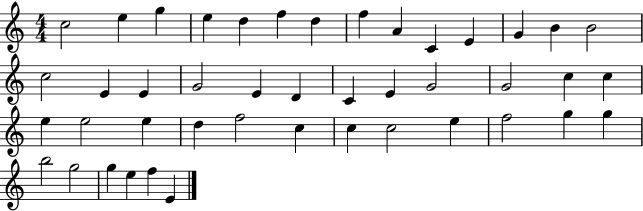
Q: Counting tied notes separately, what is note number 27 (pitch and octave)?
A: E5